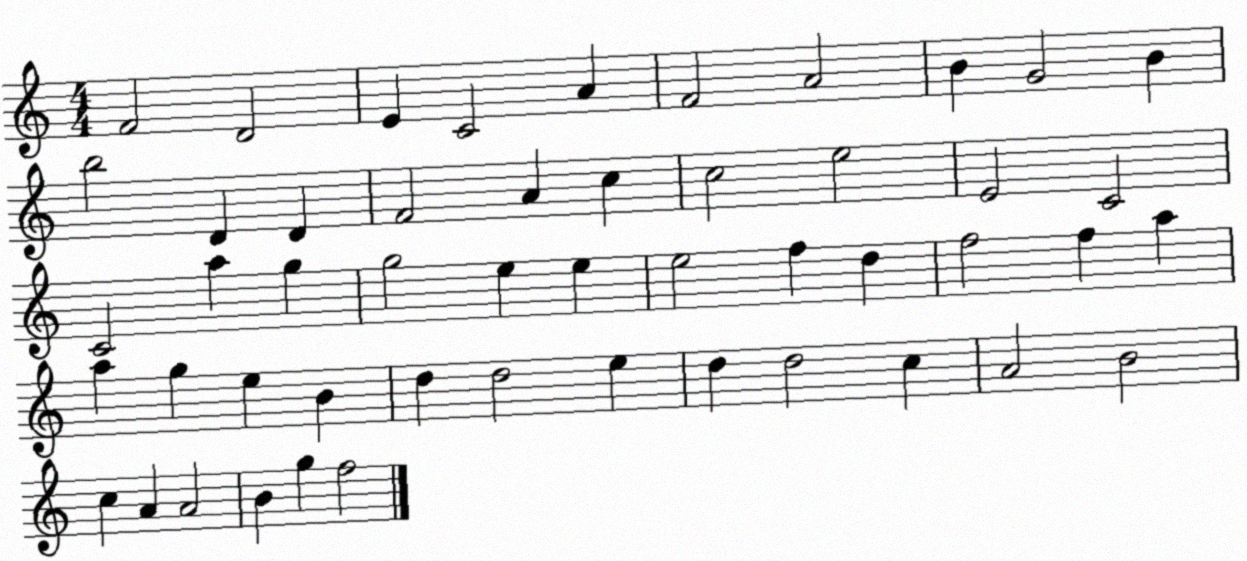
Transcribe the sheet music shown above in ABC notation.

X:1
T:
M:4/4
L:1/8
K:C
F4 D4 | E2 C4 A2 | F4 A4 | B2 G4 B2 |
b4 D2 D2 | F4 A2 c2 | c4 e4 | E4 C4 |
C4 a2 g2 | g4 e2 e2 | e4 f2 d2 | f4 f2 a2 |
a2 g2 e2 B2 | d2 d4 e2 | d2 d4 c2 | A4 B4 |
c2 A2 A4 | B2 g2 f4 |]